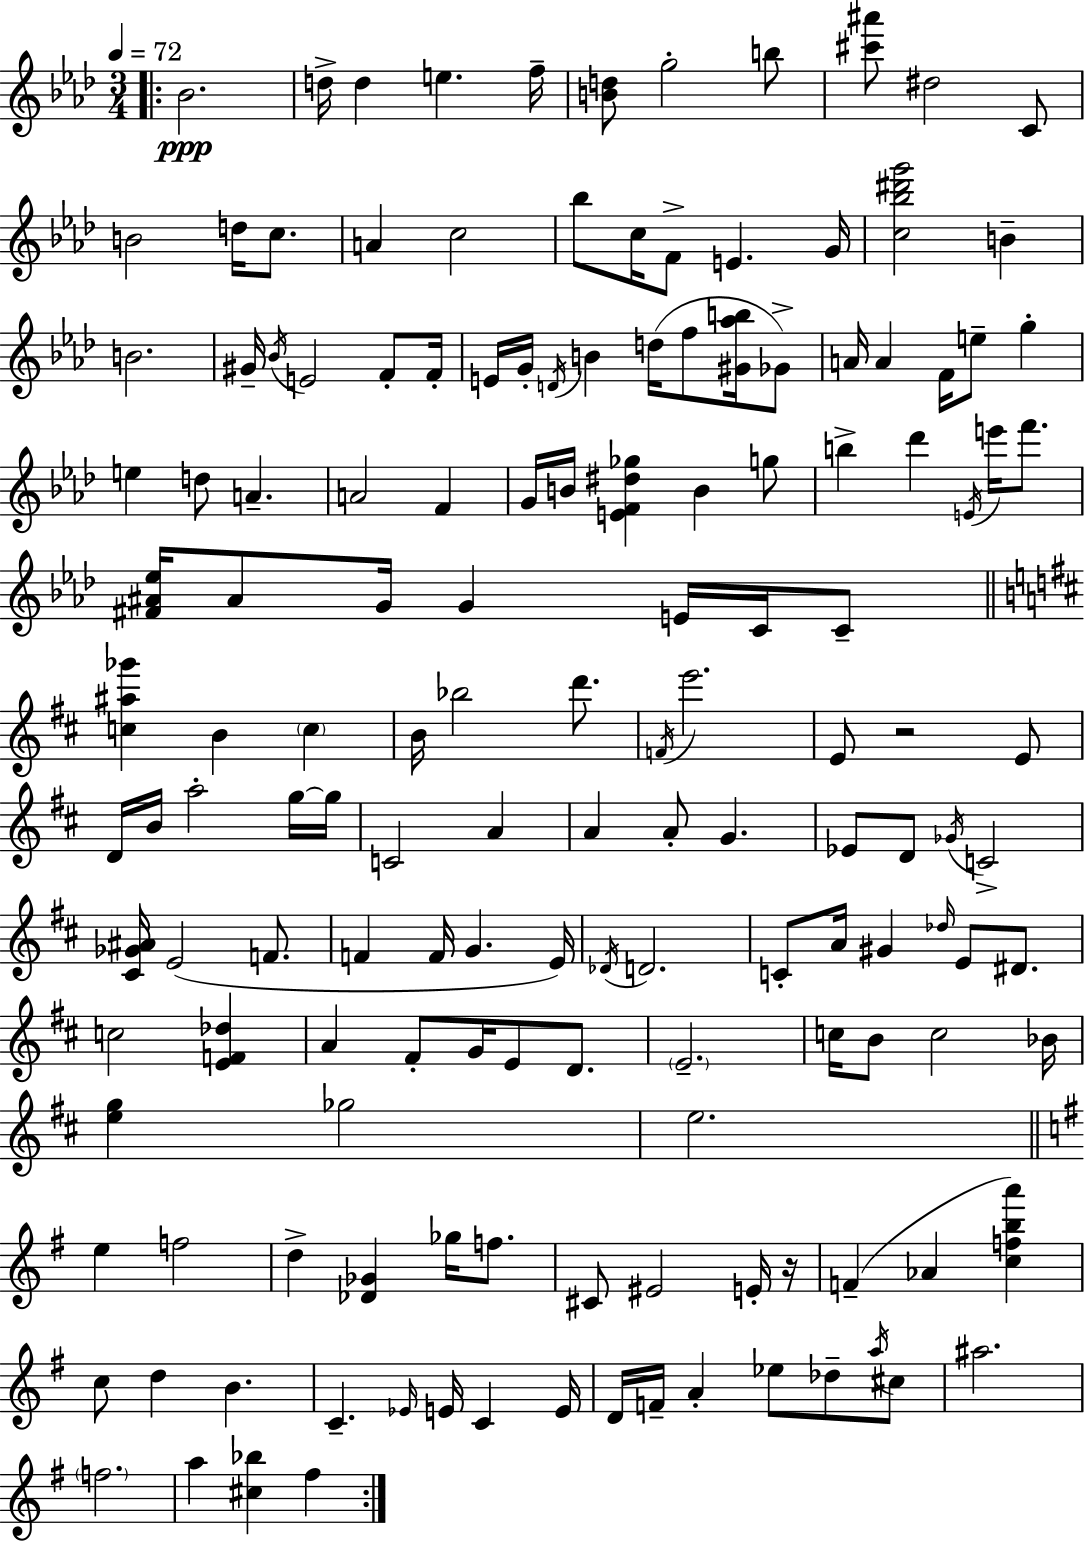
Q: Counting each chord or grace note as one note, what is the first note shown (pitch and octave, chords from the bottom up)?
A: Bb4